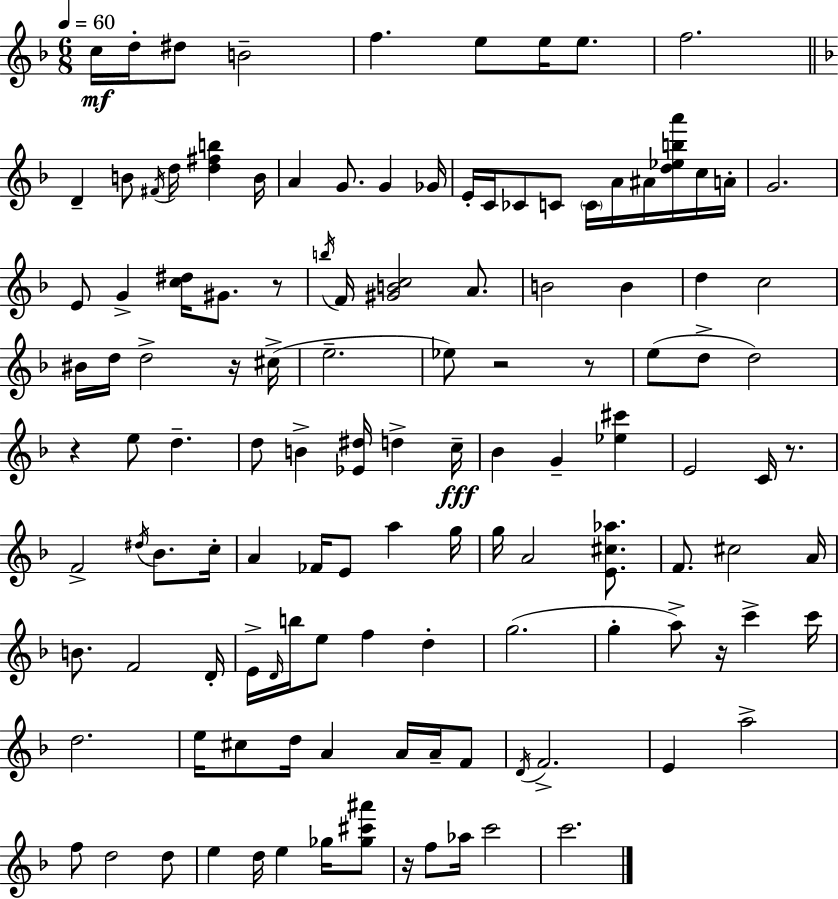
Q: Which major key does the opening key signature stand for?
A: F major